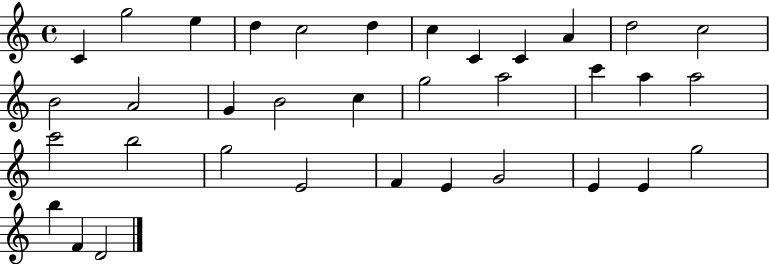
C4/q G5/h E5/q D5/q C5/h D5/q C5/q C4/q C4/q A4/q D5/h C5/h B4/h A4/h G4/q B4/h C5/q G5/h A5/h C6/q A5/q A5/h C6/h B5/h G5/h E4/h F4/q E4/q G4/h E4/q E4/q G5/h B5/q F4/q D4/h